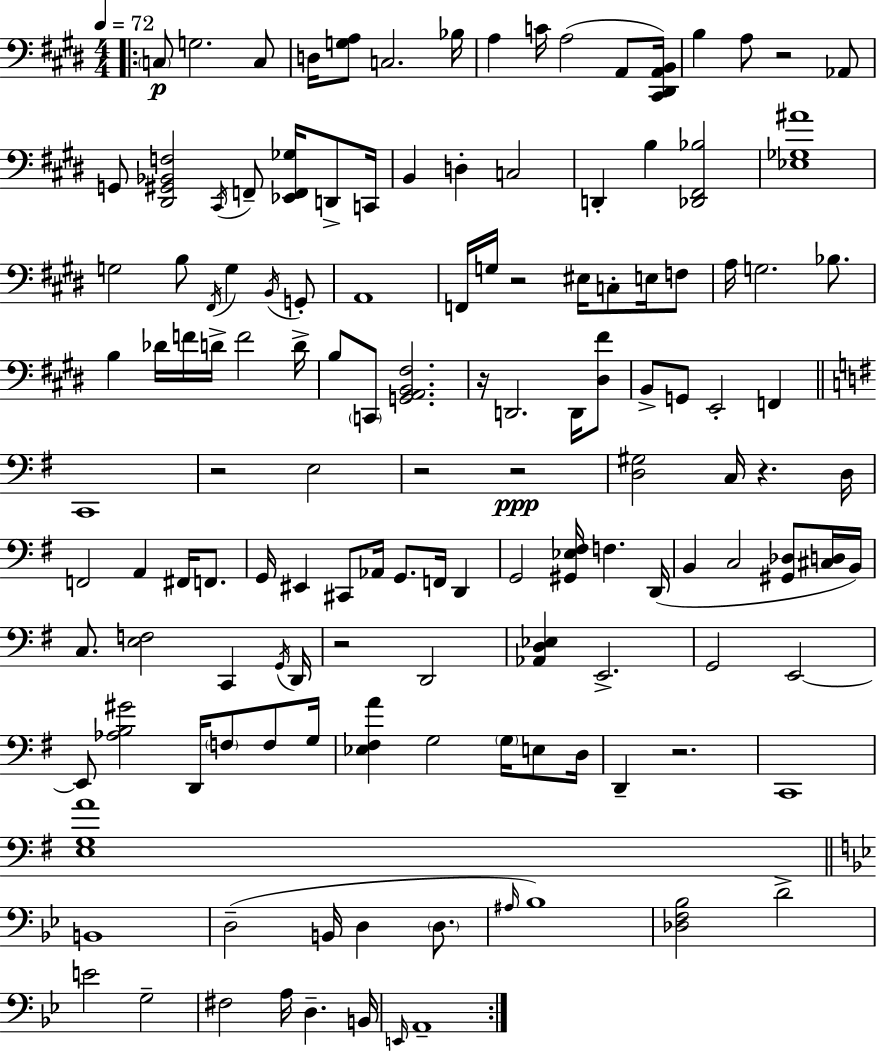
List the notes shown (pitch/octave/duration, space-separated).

C3/e G3/h. C3/e D3/s [G3,A3]/e C3/h. Bb3/s A3/q C4/s A3/h A2/e [C#2,D#2,A2,B2]/s B3/q A3/e R/h Ab2/e G2/e [D#2,G#2,Bb2,F3]/h {C#2/s} F2/e [Eb2,F2,Gb3]/s D2/e C2/s B2/q D3/q C3/h D2/q B3/q [Db2,F#2,Bb3]/h [Eb3,Gb3,A#4]/w G3/h B3/e {F#2/s} G3/q {B2/s} G2/e A2/w F2/s G3/s R/h E#3/s C3/e E3/s F3/e A3/s G3/h. Bb3/e. B3/q Db4/s F4/s D4/s F4/h D4/s B3/e C2/e [G2,A2,B2,F#3]/h. R/s D2/h. D2/s [D#3,F#4]/e B2/e G2/e E2/h F2/q C2/w R/h E3/h R/h R/h [D3,G#3]/h C3/s R/q. D3/s F2/h A2/q F#2/s F2/e. G2/s E#2/q C#2/e Ab2/s G2/e. F2/s D2/q G2/h [G#2,Eb3,F#3]/s F3/q. D2/s B2/q C3/h [G#2,Db3]/e [C#3,D3]/s B2/s C3/e. [E3,F3]/h C2/q {G2/s} D2/s R/h D2/h [Ab2,D3,Eb3]/q E2/h. G2/h E2/h E2/e [Ab3,B3,G#4]/h D2/s F3/e F3/e G3/s [Eb3,F#3,A4]/q G3/h G3/s E3/e D3/s D2/q R/h. C2/w [E3,G3,A4]/w B2/w D3/h B2/s D3/q D3/e. {A#3/s} Bb3/w [Db3,F3,Bb3]/h D4/h E4/h G3/h F#3/h A3/s D3/q. B2/s {E2/s} A2/w